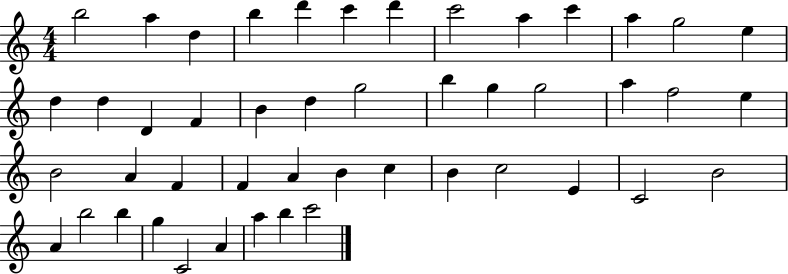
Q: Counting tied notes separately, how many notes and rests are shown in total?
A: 47